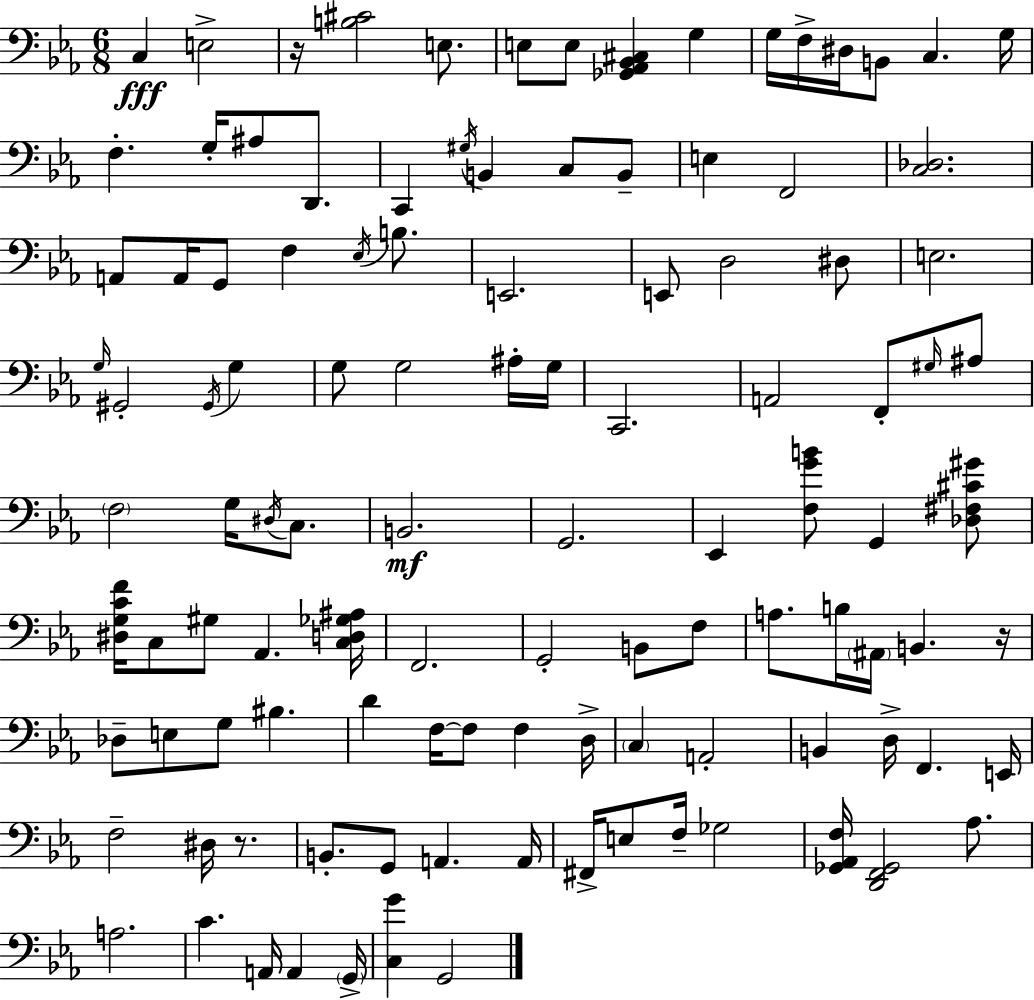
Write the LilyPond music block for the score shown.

{
  \clef bass
  \numericTimeSignature
  \time 6/8
  \key ees \major
  c4\fff e2-> | r16 <b cis'>2 e8. | e8 e8 <ges, aes, bes, cis>4 g4 | g16 f16-> dis16 b,8 c4. g16 | \break f4.-. g16-. ais8 d,8. | c,4 \acciaccatura { gis16 } b,4 c8 b,8-- | e4 f,2 | <c des>2. | \break a,8 a,16 g,8 f4 \acciaccatura { ees16 } b8. | e,2. | e,8 d2 dis8 | e2. | \break \grace { g16 } gis,2-. \acciaccatura { gis,16 } g4 | g8 g2 ais16-. g16 | c,2. | a,2 f,8-. \grace { gis16 } ais8 | \break \parenthesize f2 g16 \acciaccatura { dis16 } c8. | b,2.\mf | g,2. | ees,4 <f g' b'>8 g,4 <des fis cis' gis'>8 | \break <dis g c' f'>16 c8 gis8 aes,4. <c d ges ais>16 | f,2. | g,2-. b,8 f8 | a8. b16 \parenthesize ais,16 b,4. r16 | \break des8-- e8 g8 bis4. | d'4 f16~ f8 f4 d16-> | \parenthesize c4 a,2-. | b,4 d16-> f,4. e,16 | \break f2-- dis16 r8. | b,8.-. g,8 a,4. a,16 | fis,16-> e8 f16-- ges2 | <ges, aes, f>16 <d, f, ges,>2 aes8. | \break a2. | c'4. a,16 a,4 \parenthesize g,16-> | <c g'>4 g,2 | \bar "|."
}